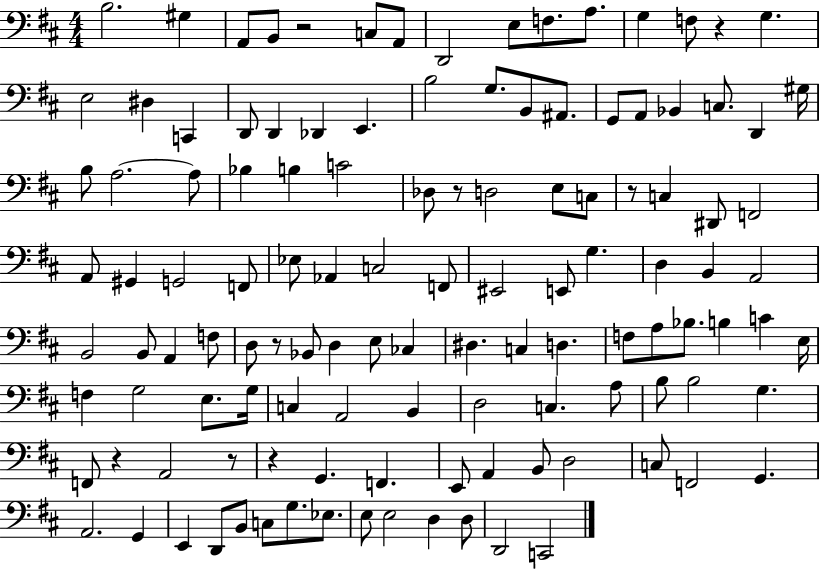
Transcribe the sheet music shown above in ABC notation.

X:1
T:
M:4/4
L:1/8
K:D clef=bass
B,6 ^G,2 | A,, B,, z4 =C, A,, | D,,4 E, =F,3/2 A,3/2 | G,2 =F, z2 G,3 |
E,4 ^D,2 =C,,2 | D,, D,,2 _D,,2 E,,3 | B,4 G,3/2 B,, ^A,,3/2 | G,, A,, _B,,2 =C,3/2 D,,2 ^G,/2 |
B, A,6- A, | _B,2 =B,2 =C4 | _D, z =D,4 E, =C, | z =C,2 ^D,, =F,,4 |
A,, ^G,,2 =G,,4 =F,, | _E, _A,,2 =C,4 =F,, | ^E,,4 =E,, G,3 | D,2 B,,2 A,,4 |
B,,4 B,, A,,2 =F, | D, z _B,, D,2 E, _C,2 | ^D,3 =C,2 =D,3 | =F, A, _B,3/2 =B,2 =C2 E,/2 |
=F,2 G,4 E,3/2 G,/2 | =C,2 A,,4 B,,2 | D,4 =C,3 A, | B, B,4 G,3 |
=F,, z2 A,,4 z | z2 G,,3 =F,,3 | E,, A,,2 B,, D,4 | =C, =F,,4 G,,3 |
A,,6 G,,2 | E,,2 D,, B,, =C, G,3/2 _E,3/2 | E, E,4 D,2 D, | D,,4 =C,,4 |]